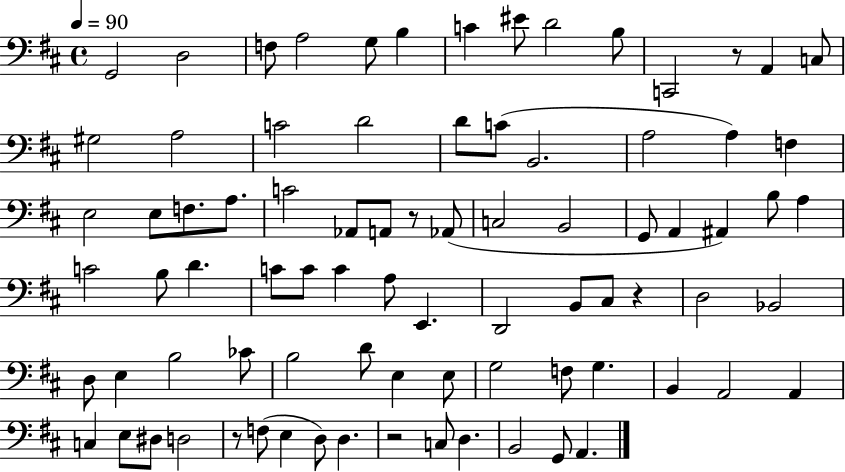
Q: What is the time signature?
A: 4/4